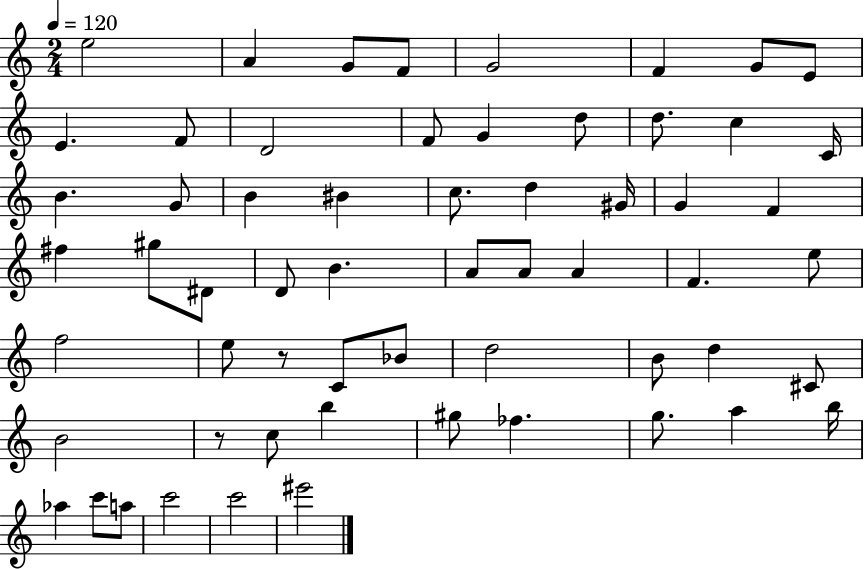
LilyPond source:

{
  \clef treble
  \numericTimeSignature
  \time 2/4
  \key c \major
  \tempo 4 = 120
  e''2 | a'4 g'8 f'8 | g'2 | f'4 g'8 e'8 | \break e'4. f'8 | d'2 | f'8 g'4 d''8 | d''8. c''4 c'16 | \break b'4. g'8 | b'4 bis'4 | c''8. d''4 gis'16 | g'4 f'4 | \break fis''4 gis''8 dis'8 | d'8 b'4. | a'8 a'8 a'4 | f'4. e''8 | \break f''2 | e''8 r8 c'8 bes'8 | d''2 | b'8 d''4 cis'8 | \break b'2 | r8 c''8 b''4 | gis''8 fes''4. | g''8. a''4 b''16 | \break aes''4 c'''8 a''8 | c'''2 | c'''2 | eis'''2 | \break \bar "|."
}